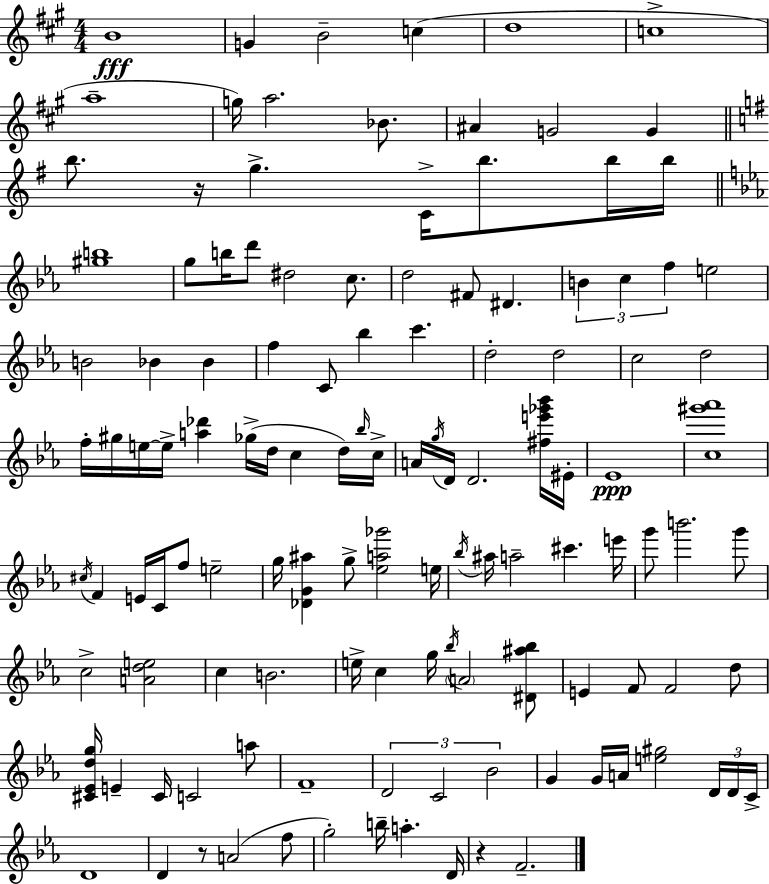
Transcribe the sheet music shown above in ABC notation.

X:1
T:
M:4/4
L:1/8
K:A
!fff!B8 | =G2 !tenuto!B4 (=c2 | d8 | !accent!=c8 |
!tenuto!a8 | =g/2) a6 _B3/2 | ^A2 =G4 =G2 ||
K:Em
b3/2 z/2 !accent!g3 !accent!C/2 b3/2 b/2 b/2 ||
K:Cm
[^g=b]8 | g =b/2 d' ^d4 c3/2 | d4 ^F ^D3 | (3=B2 c2 f2 =e4 |
=B4 _B2 _B2 | f2 C b2 c'3 | .d4 d4 | c4 d4 |
.f/2 ^g/2 =e/2- !accent!=e/2 [=a_d']2 (!accent!_g/2 =d/2 c2 =d/2) {b/2} !accent!c/2 | =A/2 {/g/2} D/2 D6 [^f=e'_g'b']/2 .^E/2 | !ppp!E8 | [c^g'a']8 |
{/^c/2} F2 =E/2 =C/2 f !tenuto!=e4 | g/2 [_DG^a]2 !accent!g [e=a_g']4 =e/2 | {/b/2} ^a/2 !tenuto!=a4 ^c'3 =e'/2 | g' =b'6 g' |
!accent!c4 [=Ad=e]4 | c2 =B6 | !accent!=e/2 c2 g/2 {/b/2} =A4 [^D^ab] | =E2 F F4 d |
[^CEdg]/2 !tenuto!=E2 ^C/2 =C4 =a | !tenuto!F8 | (3D4 C4 B4 | G2 G/2 =A/2 [=e^g]4 (3D/2 D/2 !accent!C/2 |
D8 | D2 z (=A4 f | .g4) !tenuto!=b/2 .=a3 D/2 | z2 !tenuto!F6 |]